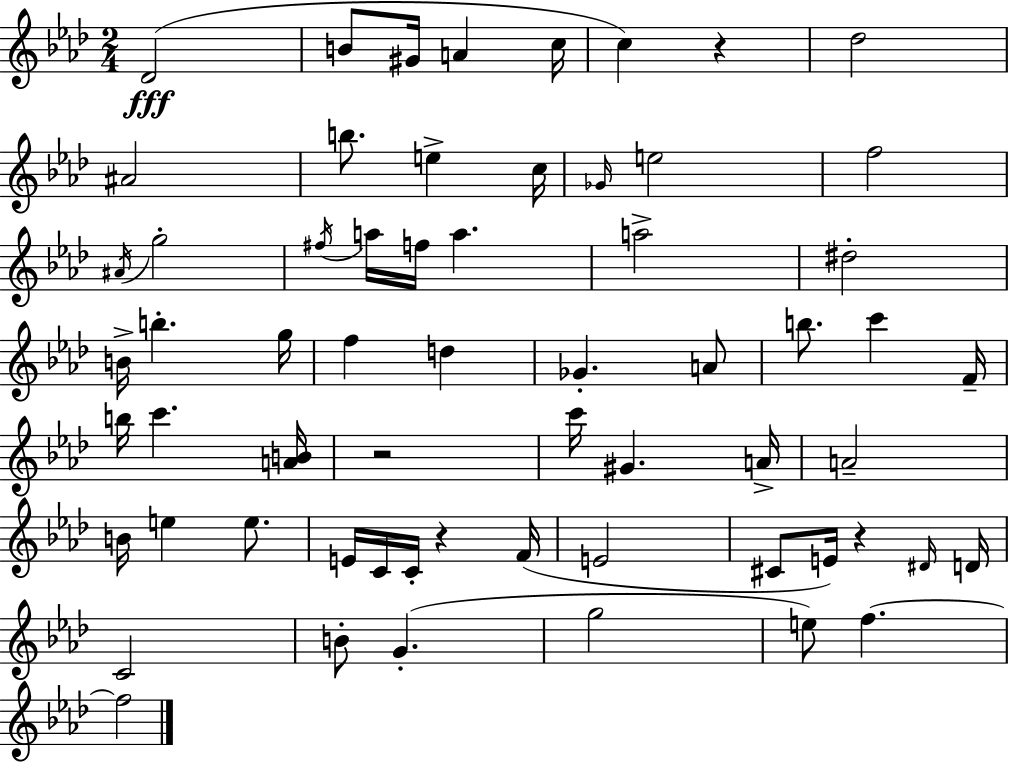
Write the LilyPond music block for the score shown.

{
  \clef treble
  \numericTimeSignature
  \time 2/4
  \key aes \major
  des'2(\fff | b'8 gis'16 a'4 c''16 | c''4) r4 | des''2 | \break ais'2 | b''8. e''4-> c''16 | \grace { ges'16 } e''2 | f''2 | \break \acciaccatura { ais'16 } g''2-. | \acciaccatura { fis''16 } a''16 f''16 a''4. | a''2-> | dis''2-. | \break b'16-> b''4.-. g''16 | f''4 d''4 | ges'4.-. a'8 | b''8. c'''4 f'16-- | \break b''16 c'''4. <a' b'>16 | r2 | c'''16 gis'4. a'16-> | a'2-- | \break b'16 e''4 e''8. | e'16 c'16 c'16-. r4 f'16( | e'2 | cis'8 e'16) r4 \grace { dis'16 } d'16 | \break c'2 | b'8-. g'4.-.( | g''2 | e''8) f''4.~ | \break f''2 | \bar "|."
}